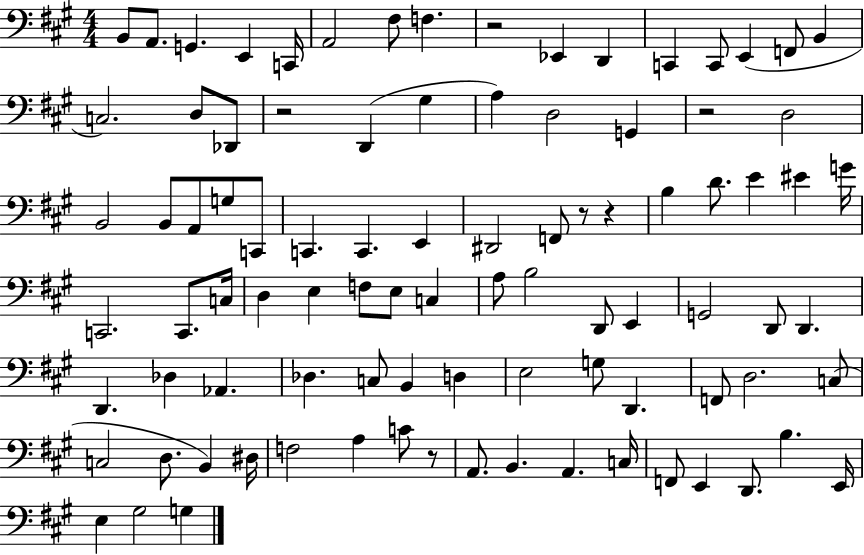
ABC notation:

X:1
T:
M:4/4
L:1/8
K:A clef=bass
B,, A,,3/2 =G,,3 E,,2 =C,,/2 | A,,4 F, =F,3 | z4 _E,,2 D,,2 | =C,,2 =C,, (E,,2 =F,, B,,2 |
=C,6) D, _D,, | z4 (D,,2 G,2 | A,2) D,4 =G,,2 | z4 D,4 |
B,,4 B,, A,, =G, =C,, | =C,,3 =C,,3 E,,2 | ^D,,4 =F,, z z2 | B,2 D3/2 E2 ^E2 =G/2 |
=C,,6 =C,,3/2 =C,/2 | D,2 E,2 =F, E, =C,2 | A, B,4 D,, E,,2 | =G,,4 D,, D,,3 |
D,,3 _D,2 _A,,3 | _D,3 =C, B,,2 =D,2 | E,4 =G, D,,3 | =F,, D,6 (=C, |
=C,4 D,3/2 B,,2) ^D,/2 | =F,4 A,2 =C z | A,,3/2 B,,3 A,,3 =C,/2 | =F,, E,,2 D,,3/2 B,3 E,,/2 |
E,2 G,4 =G,2 |]